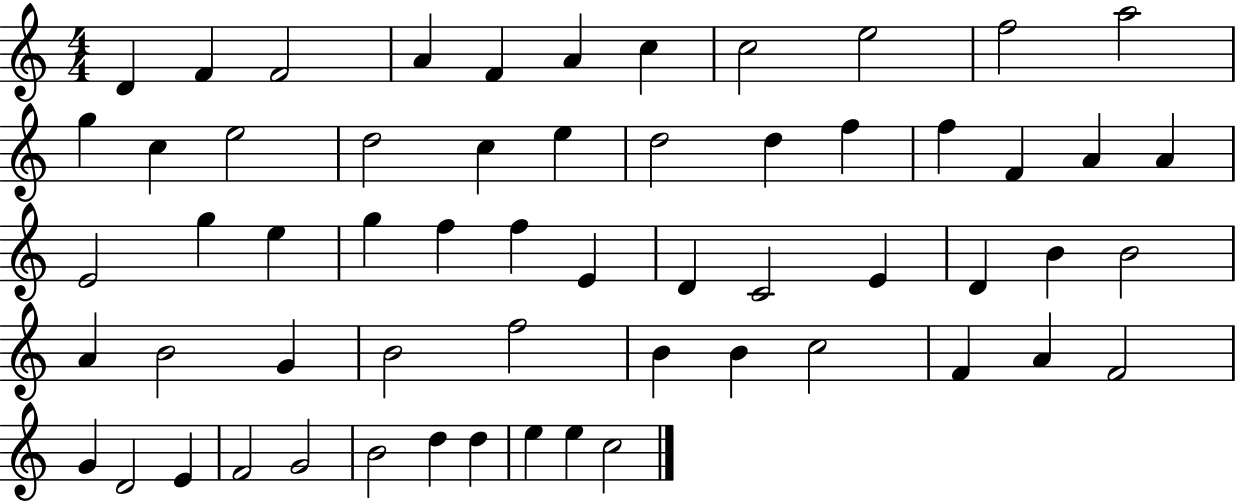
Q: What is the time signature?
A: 4/4